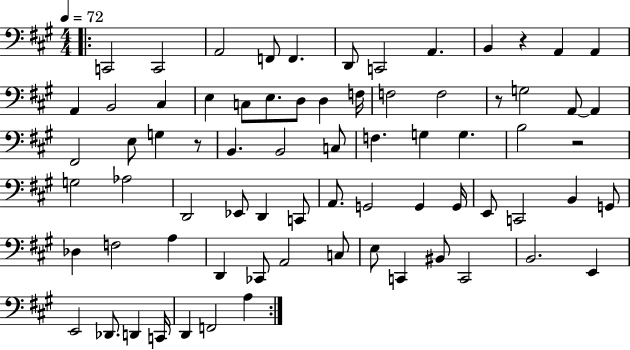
X:1
T:
M:4/4
L:1/8
Q:1/4=72
K:A clef=bass
|: =C,,4 =C,,4 | A,,4 =F,, =F,,3 | D,, =C,,4 A,,3 | B,,2 z2 A,,2 A,,2 |
A,,2 B,,4 C,2 | E,2 =C, E,3/2 D, D,2 =F,/2 | =F,4 =F,4 | z =G,4 A,,- A,,2 |
F,,4 E, =G,2 z | B,,3 B,,4 =C, | =F,3 =G,2 =G,3 | B,4 z4 |
=G,4 _A,4 | D,,4 _E,, D,,2 =C,, | A,,3/2 =G,,4 =G,,2 =G,,/2 | E,, =C,,4 B,,2 =G,, |
_D,2 =F,4 A,2 | D,,2 _C,, A,,4 =C, | E, =C,,2 ^B,, =C,,4 | B,,6 E,,2 |
E,,4 _D,,3/2 =D,,2 =C,,/2 | D,,2 =F,,4 A,2 :|